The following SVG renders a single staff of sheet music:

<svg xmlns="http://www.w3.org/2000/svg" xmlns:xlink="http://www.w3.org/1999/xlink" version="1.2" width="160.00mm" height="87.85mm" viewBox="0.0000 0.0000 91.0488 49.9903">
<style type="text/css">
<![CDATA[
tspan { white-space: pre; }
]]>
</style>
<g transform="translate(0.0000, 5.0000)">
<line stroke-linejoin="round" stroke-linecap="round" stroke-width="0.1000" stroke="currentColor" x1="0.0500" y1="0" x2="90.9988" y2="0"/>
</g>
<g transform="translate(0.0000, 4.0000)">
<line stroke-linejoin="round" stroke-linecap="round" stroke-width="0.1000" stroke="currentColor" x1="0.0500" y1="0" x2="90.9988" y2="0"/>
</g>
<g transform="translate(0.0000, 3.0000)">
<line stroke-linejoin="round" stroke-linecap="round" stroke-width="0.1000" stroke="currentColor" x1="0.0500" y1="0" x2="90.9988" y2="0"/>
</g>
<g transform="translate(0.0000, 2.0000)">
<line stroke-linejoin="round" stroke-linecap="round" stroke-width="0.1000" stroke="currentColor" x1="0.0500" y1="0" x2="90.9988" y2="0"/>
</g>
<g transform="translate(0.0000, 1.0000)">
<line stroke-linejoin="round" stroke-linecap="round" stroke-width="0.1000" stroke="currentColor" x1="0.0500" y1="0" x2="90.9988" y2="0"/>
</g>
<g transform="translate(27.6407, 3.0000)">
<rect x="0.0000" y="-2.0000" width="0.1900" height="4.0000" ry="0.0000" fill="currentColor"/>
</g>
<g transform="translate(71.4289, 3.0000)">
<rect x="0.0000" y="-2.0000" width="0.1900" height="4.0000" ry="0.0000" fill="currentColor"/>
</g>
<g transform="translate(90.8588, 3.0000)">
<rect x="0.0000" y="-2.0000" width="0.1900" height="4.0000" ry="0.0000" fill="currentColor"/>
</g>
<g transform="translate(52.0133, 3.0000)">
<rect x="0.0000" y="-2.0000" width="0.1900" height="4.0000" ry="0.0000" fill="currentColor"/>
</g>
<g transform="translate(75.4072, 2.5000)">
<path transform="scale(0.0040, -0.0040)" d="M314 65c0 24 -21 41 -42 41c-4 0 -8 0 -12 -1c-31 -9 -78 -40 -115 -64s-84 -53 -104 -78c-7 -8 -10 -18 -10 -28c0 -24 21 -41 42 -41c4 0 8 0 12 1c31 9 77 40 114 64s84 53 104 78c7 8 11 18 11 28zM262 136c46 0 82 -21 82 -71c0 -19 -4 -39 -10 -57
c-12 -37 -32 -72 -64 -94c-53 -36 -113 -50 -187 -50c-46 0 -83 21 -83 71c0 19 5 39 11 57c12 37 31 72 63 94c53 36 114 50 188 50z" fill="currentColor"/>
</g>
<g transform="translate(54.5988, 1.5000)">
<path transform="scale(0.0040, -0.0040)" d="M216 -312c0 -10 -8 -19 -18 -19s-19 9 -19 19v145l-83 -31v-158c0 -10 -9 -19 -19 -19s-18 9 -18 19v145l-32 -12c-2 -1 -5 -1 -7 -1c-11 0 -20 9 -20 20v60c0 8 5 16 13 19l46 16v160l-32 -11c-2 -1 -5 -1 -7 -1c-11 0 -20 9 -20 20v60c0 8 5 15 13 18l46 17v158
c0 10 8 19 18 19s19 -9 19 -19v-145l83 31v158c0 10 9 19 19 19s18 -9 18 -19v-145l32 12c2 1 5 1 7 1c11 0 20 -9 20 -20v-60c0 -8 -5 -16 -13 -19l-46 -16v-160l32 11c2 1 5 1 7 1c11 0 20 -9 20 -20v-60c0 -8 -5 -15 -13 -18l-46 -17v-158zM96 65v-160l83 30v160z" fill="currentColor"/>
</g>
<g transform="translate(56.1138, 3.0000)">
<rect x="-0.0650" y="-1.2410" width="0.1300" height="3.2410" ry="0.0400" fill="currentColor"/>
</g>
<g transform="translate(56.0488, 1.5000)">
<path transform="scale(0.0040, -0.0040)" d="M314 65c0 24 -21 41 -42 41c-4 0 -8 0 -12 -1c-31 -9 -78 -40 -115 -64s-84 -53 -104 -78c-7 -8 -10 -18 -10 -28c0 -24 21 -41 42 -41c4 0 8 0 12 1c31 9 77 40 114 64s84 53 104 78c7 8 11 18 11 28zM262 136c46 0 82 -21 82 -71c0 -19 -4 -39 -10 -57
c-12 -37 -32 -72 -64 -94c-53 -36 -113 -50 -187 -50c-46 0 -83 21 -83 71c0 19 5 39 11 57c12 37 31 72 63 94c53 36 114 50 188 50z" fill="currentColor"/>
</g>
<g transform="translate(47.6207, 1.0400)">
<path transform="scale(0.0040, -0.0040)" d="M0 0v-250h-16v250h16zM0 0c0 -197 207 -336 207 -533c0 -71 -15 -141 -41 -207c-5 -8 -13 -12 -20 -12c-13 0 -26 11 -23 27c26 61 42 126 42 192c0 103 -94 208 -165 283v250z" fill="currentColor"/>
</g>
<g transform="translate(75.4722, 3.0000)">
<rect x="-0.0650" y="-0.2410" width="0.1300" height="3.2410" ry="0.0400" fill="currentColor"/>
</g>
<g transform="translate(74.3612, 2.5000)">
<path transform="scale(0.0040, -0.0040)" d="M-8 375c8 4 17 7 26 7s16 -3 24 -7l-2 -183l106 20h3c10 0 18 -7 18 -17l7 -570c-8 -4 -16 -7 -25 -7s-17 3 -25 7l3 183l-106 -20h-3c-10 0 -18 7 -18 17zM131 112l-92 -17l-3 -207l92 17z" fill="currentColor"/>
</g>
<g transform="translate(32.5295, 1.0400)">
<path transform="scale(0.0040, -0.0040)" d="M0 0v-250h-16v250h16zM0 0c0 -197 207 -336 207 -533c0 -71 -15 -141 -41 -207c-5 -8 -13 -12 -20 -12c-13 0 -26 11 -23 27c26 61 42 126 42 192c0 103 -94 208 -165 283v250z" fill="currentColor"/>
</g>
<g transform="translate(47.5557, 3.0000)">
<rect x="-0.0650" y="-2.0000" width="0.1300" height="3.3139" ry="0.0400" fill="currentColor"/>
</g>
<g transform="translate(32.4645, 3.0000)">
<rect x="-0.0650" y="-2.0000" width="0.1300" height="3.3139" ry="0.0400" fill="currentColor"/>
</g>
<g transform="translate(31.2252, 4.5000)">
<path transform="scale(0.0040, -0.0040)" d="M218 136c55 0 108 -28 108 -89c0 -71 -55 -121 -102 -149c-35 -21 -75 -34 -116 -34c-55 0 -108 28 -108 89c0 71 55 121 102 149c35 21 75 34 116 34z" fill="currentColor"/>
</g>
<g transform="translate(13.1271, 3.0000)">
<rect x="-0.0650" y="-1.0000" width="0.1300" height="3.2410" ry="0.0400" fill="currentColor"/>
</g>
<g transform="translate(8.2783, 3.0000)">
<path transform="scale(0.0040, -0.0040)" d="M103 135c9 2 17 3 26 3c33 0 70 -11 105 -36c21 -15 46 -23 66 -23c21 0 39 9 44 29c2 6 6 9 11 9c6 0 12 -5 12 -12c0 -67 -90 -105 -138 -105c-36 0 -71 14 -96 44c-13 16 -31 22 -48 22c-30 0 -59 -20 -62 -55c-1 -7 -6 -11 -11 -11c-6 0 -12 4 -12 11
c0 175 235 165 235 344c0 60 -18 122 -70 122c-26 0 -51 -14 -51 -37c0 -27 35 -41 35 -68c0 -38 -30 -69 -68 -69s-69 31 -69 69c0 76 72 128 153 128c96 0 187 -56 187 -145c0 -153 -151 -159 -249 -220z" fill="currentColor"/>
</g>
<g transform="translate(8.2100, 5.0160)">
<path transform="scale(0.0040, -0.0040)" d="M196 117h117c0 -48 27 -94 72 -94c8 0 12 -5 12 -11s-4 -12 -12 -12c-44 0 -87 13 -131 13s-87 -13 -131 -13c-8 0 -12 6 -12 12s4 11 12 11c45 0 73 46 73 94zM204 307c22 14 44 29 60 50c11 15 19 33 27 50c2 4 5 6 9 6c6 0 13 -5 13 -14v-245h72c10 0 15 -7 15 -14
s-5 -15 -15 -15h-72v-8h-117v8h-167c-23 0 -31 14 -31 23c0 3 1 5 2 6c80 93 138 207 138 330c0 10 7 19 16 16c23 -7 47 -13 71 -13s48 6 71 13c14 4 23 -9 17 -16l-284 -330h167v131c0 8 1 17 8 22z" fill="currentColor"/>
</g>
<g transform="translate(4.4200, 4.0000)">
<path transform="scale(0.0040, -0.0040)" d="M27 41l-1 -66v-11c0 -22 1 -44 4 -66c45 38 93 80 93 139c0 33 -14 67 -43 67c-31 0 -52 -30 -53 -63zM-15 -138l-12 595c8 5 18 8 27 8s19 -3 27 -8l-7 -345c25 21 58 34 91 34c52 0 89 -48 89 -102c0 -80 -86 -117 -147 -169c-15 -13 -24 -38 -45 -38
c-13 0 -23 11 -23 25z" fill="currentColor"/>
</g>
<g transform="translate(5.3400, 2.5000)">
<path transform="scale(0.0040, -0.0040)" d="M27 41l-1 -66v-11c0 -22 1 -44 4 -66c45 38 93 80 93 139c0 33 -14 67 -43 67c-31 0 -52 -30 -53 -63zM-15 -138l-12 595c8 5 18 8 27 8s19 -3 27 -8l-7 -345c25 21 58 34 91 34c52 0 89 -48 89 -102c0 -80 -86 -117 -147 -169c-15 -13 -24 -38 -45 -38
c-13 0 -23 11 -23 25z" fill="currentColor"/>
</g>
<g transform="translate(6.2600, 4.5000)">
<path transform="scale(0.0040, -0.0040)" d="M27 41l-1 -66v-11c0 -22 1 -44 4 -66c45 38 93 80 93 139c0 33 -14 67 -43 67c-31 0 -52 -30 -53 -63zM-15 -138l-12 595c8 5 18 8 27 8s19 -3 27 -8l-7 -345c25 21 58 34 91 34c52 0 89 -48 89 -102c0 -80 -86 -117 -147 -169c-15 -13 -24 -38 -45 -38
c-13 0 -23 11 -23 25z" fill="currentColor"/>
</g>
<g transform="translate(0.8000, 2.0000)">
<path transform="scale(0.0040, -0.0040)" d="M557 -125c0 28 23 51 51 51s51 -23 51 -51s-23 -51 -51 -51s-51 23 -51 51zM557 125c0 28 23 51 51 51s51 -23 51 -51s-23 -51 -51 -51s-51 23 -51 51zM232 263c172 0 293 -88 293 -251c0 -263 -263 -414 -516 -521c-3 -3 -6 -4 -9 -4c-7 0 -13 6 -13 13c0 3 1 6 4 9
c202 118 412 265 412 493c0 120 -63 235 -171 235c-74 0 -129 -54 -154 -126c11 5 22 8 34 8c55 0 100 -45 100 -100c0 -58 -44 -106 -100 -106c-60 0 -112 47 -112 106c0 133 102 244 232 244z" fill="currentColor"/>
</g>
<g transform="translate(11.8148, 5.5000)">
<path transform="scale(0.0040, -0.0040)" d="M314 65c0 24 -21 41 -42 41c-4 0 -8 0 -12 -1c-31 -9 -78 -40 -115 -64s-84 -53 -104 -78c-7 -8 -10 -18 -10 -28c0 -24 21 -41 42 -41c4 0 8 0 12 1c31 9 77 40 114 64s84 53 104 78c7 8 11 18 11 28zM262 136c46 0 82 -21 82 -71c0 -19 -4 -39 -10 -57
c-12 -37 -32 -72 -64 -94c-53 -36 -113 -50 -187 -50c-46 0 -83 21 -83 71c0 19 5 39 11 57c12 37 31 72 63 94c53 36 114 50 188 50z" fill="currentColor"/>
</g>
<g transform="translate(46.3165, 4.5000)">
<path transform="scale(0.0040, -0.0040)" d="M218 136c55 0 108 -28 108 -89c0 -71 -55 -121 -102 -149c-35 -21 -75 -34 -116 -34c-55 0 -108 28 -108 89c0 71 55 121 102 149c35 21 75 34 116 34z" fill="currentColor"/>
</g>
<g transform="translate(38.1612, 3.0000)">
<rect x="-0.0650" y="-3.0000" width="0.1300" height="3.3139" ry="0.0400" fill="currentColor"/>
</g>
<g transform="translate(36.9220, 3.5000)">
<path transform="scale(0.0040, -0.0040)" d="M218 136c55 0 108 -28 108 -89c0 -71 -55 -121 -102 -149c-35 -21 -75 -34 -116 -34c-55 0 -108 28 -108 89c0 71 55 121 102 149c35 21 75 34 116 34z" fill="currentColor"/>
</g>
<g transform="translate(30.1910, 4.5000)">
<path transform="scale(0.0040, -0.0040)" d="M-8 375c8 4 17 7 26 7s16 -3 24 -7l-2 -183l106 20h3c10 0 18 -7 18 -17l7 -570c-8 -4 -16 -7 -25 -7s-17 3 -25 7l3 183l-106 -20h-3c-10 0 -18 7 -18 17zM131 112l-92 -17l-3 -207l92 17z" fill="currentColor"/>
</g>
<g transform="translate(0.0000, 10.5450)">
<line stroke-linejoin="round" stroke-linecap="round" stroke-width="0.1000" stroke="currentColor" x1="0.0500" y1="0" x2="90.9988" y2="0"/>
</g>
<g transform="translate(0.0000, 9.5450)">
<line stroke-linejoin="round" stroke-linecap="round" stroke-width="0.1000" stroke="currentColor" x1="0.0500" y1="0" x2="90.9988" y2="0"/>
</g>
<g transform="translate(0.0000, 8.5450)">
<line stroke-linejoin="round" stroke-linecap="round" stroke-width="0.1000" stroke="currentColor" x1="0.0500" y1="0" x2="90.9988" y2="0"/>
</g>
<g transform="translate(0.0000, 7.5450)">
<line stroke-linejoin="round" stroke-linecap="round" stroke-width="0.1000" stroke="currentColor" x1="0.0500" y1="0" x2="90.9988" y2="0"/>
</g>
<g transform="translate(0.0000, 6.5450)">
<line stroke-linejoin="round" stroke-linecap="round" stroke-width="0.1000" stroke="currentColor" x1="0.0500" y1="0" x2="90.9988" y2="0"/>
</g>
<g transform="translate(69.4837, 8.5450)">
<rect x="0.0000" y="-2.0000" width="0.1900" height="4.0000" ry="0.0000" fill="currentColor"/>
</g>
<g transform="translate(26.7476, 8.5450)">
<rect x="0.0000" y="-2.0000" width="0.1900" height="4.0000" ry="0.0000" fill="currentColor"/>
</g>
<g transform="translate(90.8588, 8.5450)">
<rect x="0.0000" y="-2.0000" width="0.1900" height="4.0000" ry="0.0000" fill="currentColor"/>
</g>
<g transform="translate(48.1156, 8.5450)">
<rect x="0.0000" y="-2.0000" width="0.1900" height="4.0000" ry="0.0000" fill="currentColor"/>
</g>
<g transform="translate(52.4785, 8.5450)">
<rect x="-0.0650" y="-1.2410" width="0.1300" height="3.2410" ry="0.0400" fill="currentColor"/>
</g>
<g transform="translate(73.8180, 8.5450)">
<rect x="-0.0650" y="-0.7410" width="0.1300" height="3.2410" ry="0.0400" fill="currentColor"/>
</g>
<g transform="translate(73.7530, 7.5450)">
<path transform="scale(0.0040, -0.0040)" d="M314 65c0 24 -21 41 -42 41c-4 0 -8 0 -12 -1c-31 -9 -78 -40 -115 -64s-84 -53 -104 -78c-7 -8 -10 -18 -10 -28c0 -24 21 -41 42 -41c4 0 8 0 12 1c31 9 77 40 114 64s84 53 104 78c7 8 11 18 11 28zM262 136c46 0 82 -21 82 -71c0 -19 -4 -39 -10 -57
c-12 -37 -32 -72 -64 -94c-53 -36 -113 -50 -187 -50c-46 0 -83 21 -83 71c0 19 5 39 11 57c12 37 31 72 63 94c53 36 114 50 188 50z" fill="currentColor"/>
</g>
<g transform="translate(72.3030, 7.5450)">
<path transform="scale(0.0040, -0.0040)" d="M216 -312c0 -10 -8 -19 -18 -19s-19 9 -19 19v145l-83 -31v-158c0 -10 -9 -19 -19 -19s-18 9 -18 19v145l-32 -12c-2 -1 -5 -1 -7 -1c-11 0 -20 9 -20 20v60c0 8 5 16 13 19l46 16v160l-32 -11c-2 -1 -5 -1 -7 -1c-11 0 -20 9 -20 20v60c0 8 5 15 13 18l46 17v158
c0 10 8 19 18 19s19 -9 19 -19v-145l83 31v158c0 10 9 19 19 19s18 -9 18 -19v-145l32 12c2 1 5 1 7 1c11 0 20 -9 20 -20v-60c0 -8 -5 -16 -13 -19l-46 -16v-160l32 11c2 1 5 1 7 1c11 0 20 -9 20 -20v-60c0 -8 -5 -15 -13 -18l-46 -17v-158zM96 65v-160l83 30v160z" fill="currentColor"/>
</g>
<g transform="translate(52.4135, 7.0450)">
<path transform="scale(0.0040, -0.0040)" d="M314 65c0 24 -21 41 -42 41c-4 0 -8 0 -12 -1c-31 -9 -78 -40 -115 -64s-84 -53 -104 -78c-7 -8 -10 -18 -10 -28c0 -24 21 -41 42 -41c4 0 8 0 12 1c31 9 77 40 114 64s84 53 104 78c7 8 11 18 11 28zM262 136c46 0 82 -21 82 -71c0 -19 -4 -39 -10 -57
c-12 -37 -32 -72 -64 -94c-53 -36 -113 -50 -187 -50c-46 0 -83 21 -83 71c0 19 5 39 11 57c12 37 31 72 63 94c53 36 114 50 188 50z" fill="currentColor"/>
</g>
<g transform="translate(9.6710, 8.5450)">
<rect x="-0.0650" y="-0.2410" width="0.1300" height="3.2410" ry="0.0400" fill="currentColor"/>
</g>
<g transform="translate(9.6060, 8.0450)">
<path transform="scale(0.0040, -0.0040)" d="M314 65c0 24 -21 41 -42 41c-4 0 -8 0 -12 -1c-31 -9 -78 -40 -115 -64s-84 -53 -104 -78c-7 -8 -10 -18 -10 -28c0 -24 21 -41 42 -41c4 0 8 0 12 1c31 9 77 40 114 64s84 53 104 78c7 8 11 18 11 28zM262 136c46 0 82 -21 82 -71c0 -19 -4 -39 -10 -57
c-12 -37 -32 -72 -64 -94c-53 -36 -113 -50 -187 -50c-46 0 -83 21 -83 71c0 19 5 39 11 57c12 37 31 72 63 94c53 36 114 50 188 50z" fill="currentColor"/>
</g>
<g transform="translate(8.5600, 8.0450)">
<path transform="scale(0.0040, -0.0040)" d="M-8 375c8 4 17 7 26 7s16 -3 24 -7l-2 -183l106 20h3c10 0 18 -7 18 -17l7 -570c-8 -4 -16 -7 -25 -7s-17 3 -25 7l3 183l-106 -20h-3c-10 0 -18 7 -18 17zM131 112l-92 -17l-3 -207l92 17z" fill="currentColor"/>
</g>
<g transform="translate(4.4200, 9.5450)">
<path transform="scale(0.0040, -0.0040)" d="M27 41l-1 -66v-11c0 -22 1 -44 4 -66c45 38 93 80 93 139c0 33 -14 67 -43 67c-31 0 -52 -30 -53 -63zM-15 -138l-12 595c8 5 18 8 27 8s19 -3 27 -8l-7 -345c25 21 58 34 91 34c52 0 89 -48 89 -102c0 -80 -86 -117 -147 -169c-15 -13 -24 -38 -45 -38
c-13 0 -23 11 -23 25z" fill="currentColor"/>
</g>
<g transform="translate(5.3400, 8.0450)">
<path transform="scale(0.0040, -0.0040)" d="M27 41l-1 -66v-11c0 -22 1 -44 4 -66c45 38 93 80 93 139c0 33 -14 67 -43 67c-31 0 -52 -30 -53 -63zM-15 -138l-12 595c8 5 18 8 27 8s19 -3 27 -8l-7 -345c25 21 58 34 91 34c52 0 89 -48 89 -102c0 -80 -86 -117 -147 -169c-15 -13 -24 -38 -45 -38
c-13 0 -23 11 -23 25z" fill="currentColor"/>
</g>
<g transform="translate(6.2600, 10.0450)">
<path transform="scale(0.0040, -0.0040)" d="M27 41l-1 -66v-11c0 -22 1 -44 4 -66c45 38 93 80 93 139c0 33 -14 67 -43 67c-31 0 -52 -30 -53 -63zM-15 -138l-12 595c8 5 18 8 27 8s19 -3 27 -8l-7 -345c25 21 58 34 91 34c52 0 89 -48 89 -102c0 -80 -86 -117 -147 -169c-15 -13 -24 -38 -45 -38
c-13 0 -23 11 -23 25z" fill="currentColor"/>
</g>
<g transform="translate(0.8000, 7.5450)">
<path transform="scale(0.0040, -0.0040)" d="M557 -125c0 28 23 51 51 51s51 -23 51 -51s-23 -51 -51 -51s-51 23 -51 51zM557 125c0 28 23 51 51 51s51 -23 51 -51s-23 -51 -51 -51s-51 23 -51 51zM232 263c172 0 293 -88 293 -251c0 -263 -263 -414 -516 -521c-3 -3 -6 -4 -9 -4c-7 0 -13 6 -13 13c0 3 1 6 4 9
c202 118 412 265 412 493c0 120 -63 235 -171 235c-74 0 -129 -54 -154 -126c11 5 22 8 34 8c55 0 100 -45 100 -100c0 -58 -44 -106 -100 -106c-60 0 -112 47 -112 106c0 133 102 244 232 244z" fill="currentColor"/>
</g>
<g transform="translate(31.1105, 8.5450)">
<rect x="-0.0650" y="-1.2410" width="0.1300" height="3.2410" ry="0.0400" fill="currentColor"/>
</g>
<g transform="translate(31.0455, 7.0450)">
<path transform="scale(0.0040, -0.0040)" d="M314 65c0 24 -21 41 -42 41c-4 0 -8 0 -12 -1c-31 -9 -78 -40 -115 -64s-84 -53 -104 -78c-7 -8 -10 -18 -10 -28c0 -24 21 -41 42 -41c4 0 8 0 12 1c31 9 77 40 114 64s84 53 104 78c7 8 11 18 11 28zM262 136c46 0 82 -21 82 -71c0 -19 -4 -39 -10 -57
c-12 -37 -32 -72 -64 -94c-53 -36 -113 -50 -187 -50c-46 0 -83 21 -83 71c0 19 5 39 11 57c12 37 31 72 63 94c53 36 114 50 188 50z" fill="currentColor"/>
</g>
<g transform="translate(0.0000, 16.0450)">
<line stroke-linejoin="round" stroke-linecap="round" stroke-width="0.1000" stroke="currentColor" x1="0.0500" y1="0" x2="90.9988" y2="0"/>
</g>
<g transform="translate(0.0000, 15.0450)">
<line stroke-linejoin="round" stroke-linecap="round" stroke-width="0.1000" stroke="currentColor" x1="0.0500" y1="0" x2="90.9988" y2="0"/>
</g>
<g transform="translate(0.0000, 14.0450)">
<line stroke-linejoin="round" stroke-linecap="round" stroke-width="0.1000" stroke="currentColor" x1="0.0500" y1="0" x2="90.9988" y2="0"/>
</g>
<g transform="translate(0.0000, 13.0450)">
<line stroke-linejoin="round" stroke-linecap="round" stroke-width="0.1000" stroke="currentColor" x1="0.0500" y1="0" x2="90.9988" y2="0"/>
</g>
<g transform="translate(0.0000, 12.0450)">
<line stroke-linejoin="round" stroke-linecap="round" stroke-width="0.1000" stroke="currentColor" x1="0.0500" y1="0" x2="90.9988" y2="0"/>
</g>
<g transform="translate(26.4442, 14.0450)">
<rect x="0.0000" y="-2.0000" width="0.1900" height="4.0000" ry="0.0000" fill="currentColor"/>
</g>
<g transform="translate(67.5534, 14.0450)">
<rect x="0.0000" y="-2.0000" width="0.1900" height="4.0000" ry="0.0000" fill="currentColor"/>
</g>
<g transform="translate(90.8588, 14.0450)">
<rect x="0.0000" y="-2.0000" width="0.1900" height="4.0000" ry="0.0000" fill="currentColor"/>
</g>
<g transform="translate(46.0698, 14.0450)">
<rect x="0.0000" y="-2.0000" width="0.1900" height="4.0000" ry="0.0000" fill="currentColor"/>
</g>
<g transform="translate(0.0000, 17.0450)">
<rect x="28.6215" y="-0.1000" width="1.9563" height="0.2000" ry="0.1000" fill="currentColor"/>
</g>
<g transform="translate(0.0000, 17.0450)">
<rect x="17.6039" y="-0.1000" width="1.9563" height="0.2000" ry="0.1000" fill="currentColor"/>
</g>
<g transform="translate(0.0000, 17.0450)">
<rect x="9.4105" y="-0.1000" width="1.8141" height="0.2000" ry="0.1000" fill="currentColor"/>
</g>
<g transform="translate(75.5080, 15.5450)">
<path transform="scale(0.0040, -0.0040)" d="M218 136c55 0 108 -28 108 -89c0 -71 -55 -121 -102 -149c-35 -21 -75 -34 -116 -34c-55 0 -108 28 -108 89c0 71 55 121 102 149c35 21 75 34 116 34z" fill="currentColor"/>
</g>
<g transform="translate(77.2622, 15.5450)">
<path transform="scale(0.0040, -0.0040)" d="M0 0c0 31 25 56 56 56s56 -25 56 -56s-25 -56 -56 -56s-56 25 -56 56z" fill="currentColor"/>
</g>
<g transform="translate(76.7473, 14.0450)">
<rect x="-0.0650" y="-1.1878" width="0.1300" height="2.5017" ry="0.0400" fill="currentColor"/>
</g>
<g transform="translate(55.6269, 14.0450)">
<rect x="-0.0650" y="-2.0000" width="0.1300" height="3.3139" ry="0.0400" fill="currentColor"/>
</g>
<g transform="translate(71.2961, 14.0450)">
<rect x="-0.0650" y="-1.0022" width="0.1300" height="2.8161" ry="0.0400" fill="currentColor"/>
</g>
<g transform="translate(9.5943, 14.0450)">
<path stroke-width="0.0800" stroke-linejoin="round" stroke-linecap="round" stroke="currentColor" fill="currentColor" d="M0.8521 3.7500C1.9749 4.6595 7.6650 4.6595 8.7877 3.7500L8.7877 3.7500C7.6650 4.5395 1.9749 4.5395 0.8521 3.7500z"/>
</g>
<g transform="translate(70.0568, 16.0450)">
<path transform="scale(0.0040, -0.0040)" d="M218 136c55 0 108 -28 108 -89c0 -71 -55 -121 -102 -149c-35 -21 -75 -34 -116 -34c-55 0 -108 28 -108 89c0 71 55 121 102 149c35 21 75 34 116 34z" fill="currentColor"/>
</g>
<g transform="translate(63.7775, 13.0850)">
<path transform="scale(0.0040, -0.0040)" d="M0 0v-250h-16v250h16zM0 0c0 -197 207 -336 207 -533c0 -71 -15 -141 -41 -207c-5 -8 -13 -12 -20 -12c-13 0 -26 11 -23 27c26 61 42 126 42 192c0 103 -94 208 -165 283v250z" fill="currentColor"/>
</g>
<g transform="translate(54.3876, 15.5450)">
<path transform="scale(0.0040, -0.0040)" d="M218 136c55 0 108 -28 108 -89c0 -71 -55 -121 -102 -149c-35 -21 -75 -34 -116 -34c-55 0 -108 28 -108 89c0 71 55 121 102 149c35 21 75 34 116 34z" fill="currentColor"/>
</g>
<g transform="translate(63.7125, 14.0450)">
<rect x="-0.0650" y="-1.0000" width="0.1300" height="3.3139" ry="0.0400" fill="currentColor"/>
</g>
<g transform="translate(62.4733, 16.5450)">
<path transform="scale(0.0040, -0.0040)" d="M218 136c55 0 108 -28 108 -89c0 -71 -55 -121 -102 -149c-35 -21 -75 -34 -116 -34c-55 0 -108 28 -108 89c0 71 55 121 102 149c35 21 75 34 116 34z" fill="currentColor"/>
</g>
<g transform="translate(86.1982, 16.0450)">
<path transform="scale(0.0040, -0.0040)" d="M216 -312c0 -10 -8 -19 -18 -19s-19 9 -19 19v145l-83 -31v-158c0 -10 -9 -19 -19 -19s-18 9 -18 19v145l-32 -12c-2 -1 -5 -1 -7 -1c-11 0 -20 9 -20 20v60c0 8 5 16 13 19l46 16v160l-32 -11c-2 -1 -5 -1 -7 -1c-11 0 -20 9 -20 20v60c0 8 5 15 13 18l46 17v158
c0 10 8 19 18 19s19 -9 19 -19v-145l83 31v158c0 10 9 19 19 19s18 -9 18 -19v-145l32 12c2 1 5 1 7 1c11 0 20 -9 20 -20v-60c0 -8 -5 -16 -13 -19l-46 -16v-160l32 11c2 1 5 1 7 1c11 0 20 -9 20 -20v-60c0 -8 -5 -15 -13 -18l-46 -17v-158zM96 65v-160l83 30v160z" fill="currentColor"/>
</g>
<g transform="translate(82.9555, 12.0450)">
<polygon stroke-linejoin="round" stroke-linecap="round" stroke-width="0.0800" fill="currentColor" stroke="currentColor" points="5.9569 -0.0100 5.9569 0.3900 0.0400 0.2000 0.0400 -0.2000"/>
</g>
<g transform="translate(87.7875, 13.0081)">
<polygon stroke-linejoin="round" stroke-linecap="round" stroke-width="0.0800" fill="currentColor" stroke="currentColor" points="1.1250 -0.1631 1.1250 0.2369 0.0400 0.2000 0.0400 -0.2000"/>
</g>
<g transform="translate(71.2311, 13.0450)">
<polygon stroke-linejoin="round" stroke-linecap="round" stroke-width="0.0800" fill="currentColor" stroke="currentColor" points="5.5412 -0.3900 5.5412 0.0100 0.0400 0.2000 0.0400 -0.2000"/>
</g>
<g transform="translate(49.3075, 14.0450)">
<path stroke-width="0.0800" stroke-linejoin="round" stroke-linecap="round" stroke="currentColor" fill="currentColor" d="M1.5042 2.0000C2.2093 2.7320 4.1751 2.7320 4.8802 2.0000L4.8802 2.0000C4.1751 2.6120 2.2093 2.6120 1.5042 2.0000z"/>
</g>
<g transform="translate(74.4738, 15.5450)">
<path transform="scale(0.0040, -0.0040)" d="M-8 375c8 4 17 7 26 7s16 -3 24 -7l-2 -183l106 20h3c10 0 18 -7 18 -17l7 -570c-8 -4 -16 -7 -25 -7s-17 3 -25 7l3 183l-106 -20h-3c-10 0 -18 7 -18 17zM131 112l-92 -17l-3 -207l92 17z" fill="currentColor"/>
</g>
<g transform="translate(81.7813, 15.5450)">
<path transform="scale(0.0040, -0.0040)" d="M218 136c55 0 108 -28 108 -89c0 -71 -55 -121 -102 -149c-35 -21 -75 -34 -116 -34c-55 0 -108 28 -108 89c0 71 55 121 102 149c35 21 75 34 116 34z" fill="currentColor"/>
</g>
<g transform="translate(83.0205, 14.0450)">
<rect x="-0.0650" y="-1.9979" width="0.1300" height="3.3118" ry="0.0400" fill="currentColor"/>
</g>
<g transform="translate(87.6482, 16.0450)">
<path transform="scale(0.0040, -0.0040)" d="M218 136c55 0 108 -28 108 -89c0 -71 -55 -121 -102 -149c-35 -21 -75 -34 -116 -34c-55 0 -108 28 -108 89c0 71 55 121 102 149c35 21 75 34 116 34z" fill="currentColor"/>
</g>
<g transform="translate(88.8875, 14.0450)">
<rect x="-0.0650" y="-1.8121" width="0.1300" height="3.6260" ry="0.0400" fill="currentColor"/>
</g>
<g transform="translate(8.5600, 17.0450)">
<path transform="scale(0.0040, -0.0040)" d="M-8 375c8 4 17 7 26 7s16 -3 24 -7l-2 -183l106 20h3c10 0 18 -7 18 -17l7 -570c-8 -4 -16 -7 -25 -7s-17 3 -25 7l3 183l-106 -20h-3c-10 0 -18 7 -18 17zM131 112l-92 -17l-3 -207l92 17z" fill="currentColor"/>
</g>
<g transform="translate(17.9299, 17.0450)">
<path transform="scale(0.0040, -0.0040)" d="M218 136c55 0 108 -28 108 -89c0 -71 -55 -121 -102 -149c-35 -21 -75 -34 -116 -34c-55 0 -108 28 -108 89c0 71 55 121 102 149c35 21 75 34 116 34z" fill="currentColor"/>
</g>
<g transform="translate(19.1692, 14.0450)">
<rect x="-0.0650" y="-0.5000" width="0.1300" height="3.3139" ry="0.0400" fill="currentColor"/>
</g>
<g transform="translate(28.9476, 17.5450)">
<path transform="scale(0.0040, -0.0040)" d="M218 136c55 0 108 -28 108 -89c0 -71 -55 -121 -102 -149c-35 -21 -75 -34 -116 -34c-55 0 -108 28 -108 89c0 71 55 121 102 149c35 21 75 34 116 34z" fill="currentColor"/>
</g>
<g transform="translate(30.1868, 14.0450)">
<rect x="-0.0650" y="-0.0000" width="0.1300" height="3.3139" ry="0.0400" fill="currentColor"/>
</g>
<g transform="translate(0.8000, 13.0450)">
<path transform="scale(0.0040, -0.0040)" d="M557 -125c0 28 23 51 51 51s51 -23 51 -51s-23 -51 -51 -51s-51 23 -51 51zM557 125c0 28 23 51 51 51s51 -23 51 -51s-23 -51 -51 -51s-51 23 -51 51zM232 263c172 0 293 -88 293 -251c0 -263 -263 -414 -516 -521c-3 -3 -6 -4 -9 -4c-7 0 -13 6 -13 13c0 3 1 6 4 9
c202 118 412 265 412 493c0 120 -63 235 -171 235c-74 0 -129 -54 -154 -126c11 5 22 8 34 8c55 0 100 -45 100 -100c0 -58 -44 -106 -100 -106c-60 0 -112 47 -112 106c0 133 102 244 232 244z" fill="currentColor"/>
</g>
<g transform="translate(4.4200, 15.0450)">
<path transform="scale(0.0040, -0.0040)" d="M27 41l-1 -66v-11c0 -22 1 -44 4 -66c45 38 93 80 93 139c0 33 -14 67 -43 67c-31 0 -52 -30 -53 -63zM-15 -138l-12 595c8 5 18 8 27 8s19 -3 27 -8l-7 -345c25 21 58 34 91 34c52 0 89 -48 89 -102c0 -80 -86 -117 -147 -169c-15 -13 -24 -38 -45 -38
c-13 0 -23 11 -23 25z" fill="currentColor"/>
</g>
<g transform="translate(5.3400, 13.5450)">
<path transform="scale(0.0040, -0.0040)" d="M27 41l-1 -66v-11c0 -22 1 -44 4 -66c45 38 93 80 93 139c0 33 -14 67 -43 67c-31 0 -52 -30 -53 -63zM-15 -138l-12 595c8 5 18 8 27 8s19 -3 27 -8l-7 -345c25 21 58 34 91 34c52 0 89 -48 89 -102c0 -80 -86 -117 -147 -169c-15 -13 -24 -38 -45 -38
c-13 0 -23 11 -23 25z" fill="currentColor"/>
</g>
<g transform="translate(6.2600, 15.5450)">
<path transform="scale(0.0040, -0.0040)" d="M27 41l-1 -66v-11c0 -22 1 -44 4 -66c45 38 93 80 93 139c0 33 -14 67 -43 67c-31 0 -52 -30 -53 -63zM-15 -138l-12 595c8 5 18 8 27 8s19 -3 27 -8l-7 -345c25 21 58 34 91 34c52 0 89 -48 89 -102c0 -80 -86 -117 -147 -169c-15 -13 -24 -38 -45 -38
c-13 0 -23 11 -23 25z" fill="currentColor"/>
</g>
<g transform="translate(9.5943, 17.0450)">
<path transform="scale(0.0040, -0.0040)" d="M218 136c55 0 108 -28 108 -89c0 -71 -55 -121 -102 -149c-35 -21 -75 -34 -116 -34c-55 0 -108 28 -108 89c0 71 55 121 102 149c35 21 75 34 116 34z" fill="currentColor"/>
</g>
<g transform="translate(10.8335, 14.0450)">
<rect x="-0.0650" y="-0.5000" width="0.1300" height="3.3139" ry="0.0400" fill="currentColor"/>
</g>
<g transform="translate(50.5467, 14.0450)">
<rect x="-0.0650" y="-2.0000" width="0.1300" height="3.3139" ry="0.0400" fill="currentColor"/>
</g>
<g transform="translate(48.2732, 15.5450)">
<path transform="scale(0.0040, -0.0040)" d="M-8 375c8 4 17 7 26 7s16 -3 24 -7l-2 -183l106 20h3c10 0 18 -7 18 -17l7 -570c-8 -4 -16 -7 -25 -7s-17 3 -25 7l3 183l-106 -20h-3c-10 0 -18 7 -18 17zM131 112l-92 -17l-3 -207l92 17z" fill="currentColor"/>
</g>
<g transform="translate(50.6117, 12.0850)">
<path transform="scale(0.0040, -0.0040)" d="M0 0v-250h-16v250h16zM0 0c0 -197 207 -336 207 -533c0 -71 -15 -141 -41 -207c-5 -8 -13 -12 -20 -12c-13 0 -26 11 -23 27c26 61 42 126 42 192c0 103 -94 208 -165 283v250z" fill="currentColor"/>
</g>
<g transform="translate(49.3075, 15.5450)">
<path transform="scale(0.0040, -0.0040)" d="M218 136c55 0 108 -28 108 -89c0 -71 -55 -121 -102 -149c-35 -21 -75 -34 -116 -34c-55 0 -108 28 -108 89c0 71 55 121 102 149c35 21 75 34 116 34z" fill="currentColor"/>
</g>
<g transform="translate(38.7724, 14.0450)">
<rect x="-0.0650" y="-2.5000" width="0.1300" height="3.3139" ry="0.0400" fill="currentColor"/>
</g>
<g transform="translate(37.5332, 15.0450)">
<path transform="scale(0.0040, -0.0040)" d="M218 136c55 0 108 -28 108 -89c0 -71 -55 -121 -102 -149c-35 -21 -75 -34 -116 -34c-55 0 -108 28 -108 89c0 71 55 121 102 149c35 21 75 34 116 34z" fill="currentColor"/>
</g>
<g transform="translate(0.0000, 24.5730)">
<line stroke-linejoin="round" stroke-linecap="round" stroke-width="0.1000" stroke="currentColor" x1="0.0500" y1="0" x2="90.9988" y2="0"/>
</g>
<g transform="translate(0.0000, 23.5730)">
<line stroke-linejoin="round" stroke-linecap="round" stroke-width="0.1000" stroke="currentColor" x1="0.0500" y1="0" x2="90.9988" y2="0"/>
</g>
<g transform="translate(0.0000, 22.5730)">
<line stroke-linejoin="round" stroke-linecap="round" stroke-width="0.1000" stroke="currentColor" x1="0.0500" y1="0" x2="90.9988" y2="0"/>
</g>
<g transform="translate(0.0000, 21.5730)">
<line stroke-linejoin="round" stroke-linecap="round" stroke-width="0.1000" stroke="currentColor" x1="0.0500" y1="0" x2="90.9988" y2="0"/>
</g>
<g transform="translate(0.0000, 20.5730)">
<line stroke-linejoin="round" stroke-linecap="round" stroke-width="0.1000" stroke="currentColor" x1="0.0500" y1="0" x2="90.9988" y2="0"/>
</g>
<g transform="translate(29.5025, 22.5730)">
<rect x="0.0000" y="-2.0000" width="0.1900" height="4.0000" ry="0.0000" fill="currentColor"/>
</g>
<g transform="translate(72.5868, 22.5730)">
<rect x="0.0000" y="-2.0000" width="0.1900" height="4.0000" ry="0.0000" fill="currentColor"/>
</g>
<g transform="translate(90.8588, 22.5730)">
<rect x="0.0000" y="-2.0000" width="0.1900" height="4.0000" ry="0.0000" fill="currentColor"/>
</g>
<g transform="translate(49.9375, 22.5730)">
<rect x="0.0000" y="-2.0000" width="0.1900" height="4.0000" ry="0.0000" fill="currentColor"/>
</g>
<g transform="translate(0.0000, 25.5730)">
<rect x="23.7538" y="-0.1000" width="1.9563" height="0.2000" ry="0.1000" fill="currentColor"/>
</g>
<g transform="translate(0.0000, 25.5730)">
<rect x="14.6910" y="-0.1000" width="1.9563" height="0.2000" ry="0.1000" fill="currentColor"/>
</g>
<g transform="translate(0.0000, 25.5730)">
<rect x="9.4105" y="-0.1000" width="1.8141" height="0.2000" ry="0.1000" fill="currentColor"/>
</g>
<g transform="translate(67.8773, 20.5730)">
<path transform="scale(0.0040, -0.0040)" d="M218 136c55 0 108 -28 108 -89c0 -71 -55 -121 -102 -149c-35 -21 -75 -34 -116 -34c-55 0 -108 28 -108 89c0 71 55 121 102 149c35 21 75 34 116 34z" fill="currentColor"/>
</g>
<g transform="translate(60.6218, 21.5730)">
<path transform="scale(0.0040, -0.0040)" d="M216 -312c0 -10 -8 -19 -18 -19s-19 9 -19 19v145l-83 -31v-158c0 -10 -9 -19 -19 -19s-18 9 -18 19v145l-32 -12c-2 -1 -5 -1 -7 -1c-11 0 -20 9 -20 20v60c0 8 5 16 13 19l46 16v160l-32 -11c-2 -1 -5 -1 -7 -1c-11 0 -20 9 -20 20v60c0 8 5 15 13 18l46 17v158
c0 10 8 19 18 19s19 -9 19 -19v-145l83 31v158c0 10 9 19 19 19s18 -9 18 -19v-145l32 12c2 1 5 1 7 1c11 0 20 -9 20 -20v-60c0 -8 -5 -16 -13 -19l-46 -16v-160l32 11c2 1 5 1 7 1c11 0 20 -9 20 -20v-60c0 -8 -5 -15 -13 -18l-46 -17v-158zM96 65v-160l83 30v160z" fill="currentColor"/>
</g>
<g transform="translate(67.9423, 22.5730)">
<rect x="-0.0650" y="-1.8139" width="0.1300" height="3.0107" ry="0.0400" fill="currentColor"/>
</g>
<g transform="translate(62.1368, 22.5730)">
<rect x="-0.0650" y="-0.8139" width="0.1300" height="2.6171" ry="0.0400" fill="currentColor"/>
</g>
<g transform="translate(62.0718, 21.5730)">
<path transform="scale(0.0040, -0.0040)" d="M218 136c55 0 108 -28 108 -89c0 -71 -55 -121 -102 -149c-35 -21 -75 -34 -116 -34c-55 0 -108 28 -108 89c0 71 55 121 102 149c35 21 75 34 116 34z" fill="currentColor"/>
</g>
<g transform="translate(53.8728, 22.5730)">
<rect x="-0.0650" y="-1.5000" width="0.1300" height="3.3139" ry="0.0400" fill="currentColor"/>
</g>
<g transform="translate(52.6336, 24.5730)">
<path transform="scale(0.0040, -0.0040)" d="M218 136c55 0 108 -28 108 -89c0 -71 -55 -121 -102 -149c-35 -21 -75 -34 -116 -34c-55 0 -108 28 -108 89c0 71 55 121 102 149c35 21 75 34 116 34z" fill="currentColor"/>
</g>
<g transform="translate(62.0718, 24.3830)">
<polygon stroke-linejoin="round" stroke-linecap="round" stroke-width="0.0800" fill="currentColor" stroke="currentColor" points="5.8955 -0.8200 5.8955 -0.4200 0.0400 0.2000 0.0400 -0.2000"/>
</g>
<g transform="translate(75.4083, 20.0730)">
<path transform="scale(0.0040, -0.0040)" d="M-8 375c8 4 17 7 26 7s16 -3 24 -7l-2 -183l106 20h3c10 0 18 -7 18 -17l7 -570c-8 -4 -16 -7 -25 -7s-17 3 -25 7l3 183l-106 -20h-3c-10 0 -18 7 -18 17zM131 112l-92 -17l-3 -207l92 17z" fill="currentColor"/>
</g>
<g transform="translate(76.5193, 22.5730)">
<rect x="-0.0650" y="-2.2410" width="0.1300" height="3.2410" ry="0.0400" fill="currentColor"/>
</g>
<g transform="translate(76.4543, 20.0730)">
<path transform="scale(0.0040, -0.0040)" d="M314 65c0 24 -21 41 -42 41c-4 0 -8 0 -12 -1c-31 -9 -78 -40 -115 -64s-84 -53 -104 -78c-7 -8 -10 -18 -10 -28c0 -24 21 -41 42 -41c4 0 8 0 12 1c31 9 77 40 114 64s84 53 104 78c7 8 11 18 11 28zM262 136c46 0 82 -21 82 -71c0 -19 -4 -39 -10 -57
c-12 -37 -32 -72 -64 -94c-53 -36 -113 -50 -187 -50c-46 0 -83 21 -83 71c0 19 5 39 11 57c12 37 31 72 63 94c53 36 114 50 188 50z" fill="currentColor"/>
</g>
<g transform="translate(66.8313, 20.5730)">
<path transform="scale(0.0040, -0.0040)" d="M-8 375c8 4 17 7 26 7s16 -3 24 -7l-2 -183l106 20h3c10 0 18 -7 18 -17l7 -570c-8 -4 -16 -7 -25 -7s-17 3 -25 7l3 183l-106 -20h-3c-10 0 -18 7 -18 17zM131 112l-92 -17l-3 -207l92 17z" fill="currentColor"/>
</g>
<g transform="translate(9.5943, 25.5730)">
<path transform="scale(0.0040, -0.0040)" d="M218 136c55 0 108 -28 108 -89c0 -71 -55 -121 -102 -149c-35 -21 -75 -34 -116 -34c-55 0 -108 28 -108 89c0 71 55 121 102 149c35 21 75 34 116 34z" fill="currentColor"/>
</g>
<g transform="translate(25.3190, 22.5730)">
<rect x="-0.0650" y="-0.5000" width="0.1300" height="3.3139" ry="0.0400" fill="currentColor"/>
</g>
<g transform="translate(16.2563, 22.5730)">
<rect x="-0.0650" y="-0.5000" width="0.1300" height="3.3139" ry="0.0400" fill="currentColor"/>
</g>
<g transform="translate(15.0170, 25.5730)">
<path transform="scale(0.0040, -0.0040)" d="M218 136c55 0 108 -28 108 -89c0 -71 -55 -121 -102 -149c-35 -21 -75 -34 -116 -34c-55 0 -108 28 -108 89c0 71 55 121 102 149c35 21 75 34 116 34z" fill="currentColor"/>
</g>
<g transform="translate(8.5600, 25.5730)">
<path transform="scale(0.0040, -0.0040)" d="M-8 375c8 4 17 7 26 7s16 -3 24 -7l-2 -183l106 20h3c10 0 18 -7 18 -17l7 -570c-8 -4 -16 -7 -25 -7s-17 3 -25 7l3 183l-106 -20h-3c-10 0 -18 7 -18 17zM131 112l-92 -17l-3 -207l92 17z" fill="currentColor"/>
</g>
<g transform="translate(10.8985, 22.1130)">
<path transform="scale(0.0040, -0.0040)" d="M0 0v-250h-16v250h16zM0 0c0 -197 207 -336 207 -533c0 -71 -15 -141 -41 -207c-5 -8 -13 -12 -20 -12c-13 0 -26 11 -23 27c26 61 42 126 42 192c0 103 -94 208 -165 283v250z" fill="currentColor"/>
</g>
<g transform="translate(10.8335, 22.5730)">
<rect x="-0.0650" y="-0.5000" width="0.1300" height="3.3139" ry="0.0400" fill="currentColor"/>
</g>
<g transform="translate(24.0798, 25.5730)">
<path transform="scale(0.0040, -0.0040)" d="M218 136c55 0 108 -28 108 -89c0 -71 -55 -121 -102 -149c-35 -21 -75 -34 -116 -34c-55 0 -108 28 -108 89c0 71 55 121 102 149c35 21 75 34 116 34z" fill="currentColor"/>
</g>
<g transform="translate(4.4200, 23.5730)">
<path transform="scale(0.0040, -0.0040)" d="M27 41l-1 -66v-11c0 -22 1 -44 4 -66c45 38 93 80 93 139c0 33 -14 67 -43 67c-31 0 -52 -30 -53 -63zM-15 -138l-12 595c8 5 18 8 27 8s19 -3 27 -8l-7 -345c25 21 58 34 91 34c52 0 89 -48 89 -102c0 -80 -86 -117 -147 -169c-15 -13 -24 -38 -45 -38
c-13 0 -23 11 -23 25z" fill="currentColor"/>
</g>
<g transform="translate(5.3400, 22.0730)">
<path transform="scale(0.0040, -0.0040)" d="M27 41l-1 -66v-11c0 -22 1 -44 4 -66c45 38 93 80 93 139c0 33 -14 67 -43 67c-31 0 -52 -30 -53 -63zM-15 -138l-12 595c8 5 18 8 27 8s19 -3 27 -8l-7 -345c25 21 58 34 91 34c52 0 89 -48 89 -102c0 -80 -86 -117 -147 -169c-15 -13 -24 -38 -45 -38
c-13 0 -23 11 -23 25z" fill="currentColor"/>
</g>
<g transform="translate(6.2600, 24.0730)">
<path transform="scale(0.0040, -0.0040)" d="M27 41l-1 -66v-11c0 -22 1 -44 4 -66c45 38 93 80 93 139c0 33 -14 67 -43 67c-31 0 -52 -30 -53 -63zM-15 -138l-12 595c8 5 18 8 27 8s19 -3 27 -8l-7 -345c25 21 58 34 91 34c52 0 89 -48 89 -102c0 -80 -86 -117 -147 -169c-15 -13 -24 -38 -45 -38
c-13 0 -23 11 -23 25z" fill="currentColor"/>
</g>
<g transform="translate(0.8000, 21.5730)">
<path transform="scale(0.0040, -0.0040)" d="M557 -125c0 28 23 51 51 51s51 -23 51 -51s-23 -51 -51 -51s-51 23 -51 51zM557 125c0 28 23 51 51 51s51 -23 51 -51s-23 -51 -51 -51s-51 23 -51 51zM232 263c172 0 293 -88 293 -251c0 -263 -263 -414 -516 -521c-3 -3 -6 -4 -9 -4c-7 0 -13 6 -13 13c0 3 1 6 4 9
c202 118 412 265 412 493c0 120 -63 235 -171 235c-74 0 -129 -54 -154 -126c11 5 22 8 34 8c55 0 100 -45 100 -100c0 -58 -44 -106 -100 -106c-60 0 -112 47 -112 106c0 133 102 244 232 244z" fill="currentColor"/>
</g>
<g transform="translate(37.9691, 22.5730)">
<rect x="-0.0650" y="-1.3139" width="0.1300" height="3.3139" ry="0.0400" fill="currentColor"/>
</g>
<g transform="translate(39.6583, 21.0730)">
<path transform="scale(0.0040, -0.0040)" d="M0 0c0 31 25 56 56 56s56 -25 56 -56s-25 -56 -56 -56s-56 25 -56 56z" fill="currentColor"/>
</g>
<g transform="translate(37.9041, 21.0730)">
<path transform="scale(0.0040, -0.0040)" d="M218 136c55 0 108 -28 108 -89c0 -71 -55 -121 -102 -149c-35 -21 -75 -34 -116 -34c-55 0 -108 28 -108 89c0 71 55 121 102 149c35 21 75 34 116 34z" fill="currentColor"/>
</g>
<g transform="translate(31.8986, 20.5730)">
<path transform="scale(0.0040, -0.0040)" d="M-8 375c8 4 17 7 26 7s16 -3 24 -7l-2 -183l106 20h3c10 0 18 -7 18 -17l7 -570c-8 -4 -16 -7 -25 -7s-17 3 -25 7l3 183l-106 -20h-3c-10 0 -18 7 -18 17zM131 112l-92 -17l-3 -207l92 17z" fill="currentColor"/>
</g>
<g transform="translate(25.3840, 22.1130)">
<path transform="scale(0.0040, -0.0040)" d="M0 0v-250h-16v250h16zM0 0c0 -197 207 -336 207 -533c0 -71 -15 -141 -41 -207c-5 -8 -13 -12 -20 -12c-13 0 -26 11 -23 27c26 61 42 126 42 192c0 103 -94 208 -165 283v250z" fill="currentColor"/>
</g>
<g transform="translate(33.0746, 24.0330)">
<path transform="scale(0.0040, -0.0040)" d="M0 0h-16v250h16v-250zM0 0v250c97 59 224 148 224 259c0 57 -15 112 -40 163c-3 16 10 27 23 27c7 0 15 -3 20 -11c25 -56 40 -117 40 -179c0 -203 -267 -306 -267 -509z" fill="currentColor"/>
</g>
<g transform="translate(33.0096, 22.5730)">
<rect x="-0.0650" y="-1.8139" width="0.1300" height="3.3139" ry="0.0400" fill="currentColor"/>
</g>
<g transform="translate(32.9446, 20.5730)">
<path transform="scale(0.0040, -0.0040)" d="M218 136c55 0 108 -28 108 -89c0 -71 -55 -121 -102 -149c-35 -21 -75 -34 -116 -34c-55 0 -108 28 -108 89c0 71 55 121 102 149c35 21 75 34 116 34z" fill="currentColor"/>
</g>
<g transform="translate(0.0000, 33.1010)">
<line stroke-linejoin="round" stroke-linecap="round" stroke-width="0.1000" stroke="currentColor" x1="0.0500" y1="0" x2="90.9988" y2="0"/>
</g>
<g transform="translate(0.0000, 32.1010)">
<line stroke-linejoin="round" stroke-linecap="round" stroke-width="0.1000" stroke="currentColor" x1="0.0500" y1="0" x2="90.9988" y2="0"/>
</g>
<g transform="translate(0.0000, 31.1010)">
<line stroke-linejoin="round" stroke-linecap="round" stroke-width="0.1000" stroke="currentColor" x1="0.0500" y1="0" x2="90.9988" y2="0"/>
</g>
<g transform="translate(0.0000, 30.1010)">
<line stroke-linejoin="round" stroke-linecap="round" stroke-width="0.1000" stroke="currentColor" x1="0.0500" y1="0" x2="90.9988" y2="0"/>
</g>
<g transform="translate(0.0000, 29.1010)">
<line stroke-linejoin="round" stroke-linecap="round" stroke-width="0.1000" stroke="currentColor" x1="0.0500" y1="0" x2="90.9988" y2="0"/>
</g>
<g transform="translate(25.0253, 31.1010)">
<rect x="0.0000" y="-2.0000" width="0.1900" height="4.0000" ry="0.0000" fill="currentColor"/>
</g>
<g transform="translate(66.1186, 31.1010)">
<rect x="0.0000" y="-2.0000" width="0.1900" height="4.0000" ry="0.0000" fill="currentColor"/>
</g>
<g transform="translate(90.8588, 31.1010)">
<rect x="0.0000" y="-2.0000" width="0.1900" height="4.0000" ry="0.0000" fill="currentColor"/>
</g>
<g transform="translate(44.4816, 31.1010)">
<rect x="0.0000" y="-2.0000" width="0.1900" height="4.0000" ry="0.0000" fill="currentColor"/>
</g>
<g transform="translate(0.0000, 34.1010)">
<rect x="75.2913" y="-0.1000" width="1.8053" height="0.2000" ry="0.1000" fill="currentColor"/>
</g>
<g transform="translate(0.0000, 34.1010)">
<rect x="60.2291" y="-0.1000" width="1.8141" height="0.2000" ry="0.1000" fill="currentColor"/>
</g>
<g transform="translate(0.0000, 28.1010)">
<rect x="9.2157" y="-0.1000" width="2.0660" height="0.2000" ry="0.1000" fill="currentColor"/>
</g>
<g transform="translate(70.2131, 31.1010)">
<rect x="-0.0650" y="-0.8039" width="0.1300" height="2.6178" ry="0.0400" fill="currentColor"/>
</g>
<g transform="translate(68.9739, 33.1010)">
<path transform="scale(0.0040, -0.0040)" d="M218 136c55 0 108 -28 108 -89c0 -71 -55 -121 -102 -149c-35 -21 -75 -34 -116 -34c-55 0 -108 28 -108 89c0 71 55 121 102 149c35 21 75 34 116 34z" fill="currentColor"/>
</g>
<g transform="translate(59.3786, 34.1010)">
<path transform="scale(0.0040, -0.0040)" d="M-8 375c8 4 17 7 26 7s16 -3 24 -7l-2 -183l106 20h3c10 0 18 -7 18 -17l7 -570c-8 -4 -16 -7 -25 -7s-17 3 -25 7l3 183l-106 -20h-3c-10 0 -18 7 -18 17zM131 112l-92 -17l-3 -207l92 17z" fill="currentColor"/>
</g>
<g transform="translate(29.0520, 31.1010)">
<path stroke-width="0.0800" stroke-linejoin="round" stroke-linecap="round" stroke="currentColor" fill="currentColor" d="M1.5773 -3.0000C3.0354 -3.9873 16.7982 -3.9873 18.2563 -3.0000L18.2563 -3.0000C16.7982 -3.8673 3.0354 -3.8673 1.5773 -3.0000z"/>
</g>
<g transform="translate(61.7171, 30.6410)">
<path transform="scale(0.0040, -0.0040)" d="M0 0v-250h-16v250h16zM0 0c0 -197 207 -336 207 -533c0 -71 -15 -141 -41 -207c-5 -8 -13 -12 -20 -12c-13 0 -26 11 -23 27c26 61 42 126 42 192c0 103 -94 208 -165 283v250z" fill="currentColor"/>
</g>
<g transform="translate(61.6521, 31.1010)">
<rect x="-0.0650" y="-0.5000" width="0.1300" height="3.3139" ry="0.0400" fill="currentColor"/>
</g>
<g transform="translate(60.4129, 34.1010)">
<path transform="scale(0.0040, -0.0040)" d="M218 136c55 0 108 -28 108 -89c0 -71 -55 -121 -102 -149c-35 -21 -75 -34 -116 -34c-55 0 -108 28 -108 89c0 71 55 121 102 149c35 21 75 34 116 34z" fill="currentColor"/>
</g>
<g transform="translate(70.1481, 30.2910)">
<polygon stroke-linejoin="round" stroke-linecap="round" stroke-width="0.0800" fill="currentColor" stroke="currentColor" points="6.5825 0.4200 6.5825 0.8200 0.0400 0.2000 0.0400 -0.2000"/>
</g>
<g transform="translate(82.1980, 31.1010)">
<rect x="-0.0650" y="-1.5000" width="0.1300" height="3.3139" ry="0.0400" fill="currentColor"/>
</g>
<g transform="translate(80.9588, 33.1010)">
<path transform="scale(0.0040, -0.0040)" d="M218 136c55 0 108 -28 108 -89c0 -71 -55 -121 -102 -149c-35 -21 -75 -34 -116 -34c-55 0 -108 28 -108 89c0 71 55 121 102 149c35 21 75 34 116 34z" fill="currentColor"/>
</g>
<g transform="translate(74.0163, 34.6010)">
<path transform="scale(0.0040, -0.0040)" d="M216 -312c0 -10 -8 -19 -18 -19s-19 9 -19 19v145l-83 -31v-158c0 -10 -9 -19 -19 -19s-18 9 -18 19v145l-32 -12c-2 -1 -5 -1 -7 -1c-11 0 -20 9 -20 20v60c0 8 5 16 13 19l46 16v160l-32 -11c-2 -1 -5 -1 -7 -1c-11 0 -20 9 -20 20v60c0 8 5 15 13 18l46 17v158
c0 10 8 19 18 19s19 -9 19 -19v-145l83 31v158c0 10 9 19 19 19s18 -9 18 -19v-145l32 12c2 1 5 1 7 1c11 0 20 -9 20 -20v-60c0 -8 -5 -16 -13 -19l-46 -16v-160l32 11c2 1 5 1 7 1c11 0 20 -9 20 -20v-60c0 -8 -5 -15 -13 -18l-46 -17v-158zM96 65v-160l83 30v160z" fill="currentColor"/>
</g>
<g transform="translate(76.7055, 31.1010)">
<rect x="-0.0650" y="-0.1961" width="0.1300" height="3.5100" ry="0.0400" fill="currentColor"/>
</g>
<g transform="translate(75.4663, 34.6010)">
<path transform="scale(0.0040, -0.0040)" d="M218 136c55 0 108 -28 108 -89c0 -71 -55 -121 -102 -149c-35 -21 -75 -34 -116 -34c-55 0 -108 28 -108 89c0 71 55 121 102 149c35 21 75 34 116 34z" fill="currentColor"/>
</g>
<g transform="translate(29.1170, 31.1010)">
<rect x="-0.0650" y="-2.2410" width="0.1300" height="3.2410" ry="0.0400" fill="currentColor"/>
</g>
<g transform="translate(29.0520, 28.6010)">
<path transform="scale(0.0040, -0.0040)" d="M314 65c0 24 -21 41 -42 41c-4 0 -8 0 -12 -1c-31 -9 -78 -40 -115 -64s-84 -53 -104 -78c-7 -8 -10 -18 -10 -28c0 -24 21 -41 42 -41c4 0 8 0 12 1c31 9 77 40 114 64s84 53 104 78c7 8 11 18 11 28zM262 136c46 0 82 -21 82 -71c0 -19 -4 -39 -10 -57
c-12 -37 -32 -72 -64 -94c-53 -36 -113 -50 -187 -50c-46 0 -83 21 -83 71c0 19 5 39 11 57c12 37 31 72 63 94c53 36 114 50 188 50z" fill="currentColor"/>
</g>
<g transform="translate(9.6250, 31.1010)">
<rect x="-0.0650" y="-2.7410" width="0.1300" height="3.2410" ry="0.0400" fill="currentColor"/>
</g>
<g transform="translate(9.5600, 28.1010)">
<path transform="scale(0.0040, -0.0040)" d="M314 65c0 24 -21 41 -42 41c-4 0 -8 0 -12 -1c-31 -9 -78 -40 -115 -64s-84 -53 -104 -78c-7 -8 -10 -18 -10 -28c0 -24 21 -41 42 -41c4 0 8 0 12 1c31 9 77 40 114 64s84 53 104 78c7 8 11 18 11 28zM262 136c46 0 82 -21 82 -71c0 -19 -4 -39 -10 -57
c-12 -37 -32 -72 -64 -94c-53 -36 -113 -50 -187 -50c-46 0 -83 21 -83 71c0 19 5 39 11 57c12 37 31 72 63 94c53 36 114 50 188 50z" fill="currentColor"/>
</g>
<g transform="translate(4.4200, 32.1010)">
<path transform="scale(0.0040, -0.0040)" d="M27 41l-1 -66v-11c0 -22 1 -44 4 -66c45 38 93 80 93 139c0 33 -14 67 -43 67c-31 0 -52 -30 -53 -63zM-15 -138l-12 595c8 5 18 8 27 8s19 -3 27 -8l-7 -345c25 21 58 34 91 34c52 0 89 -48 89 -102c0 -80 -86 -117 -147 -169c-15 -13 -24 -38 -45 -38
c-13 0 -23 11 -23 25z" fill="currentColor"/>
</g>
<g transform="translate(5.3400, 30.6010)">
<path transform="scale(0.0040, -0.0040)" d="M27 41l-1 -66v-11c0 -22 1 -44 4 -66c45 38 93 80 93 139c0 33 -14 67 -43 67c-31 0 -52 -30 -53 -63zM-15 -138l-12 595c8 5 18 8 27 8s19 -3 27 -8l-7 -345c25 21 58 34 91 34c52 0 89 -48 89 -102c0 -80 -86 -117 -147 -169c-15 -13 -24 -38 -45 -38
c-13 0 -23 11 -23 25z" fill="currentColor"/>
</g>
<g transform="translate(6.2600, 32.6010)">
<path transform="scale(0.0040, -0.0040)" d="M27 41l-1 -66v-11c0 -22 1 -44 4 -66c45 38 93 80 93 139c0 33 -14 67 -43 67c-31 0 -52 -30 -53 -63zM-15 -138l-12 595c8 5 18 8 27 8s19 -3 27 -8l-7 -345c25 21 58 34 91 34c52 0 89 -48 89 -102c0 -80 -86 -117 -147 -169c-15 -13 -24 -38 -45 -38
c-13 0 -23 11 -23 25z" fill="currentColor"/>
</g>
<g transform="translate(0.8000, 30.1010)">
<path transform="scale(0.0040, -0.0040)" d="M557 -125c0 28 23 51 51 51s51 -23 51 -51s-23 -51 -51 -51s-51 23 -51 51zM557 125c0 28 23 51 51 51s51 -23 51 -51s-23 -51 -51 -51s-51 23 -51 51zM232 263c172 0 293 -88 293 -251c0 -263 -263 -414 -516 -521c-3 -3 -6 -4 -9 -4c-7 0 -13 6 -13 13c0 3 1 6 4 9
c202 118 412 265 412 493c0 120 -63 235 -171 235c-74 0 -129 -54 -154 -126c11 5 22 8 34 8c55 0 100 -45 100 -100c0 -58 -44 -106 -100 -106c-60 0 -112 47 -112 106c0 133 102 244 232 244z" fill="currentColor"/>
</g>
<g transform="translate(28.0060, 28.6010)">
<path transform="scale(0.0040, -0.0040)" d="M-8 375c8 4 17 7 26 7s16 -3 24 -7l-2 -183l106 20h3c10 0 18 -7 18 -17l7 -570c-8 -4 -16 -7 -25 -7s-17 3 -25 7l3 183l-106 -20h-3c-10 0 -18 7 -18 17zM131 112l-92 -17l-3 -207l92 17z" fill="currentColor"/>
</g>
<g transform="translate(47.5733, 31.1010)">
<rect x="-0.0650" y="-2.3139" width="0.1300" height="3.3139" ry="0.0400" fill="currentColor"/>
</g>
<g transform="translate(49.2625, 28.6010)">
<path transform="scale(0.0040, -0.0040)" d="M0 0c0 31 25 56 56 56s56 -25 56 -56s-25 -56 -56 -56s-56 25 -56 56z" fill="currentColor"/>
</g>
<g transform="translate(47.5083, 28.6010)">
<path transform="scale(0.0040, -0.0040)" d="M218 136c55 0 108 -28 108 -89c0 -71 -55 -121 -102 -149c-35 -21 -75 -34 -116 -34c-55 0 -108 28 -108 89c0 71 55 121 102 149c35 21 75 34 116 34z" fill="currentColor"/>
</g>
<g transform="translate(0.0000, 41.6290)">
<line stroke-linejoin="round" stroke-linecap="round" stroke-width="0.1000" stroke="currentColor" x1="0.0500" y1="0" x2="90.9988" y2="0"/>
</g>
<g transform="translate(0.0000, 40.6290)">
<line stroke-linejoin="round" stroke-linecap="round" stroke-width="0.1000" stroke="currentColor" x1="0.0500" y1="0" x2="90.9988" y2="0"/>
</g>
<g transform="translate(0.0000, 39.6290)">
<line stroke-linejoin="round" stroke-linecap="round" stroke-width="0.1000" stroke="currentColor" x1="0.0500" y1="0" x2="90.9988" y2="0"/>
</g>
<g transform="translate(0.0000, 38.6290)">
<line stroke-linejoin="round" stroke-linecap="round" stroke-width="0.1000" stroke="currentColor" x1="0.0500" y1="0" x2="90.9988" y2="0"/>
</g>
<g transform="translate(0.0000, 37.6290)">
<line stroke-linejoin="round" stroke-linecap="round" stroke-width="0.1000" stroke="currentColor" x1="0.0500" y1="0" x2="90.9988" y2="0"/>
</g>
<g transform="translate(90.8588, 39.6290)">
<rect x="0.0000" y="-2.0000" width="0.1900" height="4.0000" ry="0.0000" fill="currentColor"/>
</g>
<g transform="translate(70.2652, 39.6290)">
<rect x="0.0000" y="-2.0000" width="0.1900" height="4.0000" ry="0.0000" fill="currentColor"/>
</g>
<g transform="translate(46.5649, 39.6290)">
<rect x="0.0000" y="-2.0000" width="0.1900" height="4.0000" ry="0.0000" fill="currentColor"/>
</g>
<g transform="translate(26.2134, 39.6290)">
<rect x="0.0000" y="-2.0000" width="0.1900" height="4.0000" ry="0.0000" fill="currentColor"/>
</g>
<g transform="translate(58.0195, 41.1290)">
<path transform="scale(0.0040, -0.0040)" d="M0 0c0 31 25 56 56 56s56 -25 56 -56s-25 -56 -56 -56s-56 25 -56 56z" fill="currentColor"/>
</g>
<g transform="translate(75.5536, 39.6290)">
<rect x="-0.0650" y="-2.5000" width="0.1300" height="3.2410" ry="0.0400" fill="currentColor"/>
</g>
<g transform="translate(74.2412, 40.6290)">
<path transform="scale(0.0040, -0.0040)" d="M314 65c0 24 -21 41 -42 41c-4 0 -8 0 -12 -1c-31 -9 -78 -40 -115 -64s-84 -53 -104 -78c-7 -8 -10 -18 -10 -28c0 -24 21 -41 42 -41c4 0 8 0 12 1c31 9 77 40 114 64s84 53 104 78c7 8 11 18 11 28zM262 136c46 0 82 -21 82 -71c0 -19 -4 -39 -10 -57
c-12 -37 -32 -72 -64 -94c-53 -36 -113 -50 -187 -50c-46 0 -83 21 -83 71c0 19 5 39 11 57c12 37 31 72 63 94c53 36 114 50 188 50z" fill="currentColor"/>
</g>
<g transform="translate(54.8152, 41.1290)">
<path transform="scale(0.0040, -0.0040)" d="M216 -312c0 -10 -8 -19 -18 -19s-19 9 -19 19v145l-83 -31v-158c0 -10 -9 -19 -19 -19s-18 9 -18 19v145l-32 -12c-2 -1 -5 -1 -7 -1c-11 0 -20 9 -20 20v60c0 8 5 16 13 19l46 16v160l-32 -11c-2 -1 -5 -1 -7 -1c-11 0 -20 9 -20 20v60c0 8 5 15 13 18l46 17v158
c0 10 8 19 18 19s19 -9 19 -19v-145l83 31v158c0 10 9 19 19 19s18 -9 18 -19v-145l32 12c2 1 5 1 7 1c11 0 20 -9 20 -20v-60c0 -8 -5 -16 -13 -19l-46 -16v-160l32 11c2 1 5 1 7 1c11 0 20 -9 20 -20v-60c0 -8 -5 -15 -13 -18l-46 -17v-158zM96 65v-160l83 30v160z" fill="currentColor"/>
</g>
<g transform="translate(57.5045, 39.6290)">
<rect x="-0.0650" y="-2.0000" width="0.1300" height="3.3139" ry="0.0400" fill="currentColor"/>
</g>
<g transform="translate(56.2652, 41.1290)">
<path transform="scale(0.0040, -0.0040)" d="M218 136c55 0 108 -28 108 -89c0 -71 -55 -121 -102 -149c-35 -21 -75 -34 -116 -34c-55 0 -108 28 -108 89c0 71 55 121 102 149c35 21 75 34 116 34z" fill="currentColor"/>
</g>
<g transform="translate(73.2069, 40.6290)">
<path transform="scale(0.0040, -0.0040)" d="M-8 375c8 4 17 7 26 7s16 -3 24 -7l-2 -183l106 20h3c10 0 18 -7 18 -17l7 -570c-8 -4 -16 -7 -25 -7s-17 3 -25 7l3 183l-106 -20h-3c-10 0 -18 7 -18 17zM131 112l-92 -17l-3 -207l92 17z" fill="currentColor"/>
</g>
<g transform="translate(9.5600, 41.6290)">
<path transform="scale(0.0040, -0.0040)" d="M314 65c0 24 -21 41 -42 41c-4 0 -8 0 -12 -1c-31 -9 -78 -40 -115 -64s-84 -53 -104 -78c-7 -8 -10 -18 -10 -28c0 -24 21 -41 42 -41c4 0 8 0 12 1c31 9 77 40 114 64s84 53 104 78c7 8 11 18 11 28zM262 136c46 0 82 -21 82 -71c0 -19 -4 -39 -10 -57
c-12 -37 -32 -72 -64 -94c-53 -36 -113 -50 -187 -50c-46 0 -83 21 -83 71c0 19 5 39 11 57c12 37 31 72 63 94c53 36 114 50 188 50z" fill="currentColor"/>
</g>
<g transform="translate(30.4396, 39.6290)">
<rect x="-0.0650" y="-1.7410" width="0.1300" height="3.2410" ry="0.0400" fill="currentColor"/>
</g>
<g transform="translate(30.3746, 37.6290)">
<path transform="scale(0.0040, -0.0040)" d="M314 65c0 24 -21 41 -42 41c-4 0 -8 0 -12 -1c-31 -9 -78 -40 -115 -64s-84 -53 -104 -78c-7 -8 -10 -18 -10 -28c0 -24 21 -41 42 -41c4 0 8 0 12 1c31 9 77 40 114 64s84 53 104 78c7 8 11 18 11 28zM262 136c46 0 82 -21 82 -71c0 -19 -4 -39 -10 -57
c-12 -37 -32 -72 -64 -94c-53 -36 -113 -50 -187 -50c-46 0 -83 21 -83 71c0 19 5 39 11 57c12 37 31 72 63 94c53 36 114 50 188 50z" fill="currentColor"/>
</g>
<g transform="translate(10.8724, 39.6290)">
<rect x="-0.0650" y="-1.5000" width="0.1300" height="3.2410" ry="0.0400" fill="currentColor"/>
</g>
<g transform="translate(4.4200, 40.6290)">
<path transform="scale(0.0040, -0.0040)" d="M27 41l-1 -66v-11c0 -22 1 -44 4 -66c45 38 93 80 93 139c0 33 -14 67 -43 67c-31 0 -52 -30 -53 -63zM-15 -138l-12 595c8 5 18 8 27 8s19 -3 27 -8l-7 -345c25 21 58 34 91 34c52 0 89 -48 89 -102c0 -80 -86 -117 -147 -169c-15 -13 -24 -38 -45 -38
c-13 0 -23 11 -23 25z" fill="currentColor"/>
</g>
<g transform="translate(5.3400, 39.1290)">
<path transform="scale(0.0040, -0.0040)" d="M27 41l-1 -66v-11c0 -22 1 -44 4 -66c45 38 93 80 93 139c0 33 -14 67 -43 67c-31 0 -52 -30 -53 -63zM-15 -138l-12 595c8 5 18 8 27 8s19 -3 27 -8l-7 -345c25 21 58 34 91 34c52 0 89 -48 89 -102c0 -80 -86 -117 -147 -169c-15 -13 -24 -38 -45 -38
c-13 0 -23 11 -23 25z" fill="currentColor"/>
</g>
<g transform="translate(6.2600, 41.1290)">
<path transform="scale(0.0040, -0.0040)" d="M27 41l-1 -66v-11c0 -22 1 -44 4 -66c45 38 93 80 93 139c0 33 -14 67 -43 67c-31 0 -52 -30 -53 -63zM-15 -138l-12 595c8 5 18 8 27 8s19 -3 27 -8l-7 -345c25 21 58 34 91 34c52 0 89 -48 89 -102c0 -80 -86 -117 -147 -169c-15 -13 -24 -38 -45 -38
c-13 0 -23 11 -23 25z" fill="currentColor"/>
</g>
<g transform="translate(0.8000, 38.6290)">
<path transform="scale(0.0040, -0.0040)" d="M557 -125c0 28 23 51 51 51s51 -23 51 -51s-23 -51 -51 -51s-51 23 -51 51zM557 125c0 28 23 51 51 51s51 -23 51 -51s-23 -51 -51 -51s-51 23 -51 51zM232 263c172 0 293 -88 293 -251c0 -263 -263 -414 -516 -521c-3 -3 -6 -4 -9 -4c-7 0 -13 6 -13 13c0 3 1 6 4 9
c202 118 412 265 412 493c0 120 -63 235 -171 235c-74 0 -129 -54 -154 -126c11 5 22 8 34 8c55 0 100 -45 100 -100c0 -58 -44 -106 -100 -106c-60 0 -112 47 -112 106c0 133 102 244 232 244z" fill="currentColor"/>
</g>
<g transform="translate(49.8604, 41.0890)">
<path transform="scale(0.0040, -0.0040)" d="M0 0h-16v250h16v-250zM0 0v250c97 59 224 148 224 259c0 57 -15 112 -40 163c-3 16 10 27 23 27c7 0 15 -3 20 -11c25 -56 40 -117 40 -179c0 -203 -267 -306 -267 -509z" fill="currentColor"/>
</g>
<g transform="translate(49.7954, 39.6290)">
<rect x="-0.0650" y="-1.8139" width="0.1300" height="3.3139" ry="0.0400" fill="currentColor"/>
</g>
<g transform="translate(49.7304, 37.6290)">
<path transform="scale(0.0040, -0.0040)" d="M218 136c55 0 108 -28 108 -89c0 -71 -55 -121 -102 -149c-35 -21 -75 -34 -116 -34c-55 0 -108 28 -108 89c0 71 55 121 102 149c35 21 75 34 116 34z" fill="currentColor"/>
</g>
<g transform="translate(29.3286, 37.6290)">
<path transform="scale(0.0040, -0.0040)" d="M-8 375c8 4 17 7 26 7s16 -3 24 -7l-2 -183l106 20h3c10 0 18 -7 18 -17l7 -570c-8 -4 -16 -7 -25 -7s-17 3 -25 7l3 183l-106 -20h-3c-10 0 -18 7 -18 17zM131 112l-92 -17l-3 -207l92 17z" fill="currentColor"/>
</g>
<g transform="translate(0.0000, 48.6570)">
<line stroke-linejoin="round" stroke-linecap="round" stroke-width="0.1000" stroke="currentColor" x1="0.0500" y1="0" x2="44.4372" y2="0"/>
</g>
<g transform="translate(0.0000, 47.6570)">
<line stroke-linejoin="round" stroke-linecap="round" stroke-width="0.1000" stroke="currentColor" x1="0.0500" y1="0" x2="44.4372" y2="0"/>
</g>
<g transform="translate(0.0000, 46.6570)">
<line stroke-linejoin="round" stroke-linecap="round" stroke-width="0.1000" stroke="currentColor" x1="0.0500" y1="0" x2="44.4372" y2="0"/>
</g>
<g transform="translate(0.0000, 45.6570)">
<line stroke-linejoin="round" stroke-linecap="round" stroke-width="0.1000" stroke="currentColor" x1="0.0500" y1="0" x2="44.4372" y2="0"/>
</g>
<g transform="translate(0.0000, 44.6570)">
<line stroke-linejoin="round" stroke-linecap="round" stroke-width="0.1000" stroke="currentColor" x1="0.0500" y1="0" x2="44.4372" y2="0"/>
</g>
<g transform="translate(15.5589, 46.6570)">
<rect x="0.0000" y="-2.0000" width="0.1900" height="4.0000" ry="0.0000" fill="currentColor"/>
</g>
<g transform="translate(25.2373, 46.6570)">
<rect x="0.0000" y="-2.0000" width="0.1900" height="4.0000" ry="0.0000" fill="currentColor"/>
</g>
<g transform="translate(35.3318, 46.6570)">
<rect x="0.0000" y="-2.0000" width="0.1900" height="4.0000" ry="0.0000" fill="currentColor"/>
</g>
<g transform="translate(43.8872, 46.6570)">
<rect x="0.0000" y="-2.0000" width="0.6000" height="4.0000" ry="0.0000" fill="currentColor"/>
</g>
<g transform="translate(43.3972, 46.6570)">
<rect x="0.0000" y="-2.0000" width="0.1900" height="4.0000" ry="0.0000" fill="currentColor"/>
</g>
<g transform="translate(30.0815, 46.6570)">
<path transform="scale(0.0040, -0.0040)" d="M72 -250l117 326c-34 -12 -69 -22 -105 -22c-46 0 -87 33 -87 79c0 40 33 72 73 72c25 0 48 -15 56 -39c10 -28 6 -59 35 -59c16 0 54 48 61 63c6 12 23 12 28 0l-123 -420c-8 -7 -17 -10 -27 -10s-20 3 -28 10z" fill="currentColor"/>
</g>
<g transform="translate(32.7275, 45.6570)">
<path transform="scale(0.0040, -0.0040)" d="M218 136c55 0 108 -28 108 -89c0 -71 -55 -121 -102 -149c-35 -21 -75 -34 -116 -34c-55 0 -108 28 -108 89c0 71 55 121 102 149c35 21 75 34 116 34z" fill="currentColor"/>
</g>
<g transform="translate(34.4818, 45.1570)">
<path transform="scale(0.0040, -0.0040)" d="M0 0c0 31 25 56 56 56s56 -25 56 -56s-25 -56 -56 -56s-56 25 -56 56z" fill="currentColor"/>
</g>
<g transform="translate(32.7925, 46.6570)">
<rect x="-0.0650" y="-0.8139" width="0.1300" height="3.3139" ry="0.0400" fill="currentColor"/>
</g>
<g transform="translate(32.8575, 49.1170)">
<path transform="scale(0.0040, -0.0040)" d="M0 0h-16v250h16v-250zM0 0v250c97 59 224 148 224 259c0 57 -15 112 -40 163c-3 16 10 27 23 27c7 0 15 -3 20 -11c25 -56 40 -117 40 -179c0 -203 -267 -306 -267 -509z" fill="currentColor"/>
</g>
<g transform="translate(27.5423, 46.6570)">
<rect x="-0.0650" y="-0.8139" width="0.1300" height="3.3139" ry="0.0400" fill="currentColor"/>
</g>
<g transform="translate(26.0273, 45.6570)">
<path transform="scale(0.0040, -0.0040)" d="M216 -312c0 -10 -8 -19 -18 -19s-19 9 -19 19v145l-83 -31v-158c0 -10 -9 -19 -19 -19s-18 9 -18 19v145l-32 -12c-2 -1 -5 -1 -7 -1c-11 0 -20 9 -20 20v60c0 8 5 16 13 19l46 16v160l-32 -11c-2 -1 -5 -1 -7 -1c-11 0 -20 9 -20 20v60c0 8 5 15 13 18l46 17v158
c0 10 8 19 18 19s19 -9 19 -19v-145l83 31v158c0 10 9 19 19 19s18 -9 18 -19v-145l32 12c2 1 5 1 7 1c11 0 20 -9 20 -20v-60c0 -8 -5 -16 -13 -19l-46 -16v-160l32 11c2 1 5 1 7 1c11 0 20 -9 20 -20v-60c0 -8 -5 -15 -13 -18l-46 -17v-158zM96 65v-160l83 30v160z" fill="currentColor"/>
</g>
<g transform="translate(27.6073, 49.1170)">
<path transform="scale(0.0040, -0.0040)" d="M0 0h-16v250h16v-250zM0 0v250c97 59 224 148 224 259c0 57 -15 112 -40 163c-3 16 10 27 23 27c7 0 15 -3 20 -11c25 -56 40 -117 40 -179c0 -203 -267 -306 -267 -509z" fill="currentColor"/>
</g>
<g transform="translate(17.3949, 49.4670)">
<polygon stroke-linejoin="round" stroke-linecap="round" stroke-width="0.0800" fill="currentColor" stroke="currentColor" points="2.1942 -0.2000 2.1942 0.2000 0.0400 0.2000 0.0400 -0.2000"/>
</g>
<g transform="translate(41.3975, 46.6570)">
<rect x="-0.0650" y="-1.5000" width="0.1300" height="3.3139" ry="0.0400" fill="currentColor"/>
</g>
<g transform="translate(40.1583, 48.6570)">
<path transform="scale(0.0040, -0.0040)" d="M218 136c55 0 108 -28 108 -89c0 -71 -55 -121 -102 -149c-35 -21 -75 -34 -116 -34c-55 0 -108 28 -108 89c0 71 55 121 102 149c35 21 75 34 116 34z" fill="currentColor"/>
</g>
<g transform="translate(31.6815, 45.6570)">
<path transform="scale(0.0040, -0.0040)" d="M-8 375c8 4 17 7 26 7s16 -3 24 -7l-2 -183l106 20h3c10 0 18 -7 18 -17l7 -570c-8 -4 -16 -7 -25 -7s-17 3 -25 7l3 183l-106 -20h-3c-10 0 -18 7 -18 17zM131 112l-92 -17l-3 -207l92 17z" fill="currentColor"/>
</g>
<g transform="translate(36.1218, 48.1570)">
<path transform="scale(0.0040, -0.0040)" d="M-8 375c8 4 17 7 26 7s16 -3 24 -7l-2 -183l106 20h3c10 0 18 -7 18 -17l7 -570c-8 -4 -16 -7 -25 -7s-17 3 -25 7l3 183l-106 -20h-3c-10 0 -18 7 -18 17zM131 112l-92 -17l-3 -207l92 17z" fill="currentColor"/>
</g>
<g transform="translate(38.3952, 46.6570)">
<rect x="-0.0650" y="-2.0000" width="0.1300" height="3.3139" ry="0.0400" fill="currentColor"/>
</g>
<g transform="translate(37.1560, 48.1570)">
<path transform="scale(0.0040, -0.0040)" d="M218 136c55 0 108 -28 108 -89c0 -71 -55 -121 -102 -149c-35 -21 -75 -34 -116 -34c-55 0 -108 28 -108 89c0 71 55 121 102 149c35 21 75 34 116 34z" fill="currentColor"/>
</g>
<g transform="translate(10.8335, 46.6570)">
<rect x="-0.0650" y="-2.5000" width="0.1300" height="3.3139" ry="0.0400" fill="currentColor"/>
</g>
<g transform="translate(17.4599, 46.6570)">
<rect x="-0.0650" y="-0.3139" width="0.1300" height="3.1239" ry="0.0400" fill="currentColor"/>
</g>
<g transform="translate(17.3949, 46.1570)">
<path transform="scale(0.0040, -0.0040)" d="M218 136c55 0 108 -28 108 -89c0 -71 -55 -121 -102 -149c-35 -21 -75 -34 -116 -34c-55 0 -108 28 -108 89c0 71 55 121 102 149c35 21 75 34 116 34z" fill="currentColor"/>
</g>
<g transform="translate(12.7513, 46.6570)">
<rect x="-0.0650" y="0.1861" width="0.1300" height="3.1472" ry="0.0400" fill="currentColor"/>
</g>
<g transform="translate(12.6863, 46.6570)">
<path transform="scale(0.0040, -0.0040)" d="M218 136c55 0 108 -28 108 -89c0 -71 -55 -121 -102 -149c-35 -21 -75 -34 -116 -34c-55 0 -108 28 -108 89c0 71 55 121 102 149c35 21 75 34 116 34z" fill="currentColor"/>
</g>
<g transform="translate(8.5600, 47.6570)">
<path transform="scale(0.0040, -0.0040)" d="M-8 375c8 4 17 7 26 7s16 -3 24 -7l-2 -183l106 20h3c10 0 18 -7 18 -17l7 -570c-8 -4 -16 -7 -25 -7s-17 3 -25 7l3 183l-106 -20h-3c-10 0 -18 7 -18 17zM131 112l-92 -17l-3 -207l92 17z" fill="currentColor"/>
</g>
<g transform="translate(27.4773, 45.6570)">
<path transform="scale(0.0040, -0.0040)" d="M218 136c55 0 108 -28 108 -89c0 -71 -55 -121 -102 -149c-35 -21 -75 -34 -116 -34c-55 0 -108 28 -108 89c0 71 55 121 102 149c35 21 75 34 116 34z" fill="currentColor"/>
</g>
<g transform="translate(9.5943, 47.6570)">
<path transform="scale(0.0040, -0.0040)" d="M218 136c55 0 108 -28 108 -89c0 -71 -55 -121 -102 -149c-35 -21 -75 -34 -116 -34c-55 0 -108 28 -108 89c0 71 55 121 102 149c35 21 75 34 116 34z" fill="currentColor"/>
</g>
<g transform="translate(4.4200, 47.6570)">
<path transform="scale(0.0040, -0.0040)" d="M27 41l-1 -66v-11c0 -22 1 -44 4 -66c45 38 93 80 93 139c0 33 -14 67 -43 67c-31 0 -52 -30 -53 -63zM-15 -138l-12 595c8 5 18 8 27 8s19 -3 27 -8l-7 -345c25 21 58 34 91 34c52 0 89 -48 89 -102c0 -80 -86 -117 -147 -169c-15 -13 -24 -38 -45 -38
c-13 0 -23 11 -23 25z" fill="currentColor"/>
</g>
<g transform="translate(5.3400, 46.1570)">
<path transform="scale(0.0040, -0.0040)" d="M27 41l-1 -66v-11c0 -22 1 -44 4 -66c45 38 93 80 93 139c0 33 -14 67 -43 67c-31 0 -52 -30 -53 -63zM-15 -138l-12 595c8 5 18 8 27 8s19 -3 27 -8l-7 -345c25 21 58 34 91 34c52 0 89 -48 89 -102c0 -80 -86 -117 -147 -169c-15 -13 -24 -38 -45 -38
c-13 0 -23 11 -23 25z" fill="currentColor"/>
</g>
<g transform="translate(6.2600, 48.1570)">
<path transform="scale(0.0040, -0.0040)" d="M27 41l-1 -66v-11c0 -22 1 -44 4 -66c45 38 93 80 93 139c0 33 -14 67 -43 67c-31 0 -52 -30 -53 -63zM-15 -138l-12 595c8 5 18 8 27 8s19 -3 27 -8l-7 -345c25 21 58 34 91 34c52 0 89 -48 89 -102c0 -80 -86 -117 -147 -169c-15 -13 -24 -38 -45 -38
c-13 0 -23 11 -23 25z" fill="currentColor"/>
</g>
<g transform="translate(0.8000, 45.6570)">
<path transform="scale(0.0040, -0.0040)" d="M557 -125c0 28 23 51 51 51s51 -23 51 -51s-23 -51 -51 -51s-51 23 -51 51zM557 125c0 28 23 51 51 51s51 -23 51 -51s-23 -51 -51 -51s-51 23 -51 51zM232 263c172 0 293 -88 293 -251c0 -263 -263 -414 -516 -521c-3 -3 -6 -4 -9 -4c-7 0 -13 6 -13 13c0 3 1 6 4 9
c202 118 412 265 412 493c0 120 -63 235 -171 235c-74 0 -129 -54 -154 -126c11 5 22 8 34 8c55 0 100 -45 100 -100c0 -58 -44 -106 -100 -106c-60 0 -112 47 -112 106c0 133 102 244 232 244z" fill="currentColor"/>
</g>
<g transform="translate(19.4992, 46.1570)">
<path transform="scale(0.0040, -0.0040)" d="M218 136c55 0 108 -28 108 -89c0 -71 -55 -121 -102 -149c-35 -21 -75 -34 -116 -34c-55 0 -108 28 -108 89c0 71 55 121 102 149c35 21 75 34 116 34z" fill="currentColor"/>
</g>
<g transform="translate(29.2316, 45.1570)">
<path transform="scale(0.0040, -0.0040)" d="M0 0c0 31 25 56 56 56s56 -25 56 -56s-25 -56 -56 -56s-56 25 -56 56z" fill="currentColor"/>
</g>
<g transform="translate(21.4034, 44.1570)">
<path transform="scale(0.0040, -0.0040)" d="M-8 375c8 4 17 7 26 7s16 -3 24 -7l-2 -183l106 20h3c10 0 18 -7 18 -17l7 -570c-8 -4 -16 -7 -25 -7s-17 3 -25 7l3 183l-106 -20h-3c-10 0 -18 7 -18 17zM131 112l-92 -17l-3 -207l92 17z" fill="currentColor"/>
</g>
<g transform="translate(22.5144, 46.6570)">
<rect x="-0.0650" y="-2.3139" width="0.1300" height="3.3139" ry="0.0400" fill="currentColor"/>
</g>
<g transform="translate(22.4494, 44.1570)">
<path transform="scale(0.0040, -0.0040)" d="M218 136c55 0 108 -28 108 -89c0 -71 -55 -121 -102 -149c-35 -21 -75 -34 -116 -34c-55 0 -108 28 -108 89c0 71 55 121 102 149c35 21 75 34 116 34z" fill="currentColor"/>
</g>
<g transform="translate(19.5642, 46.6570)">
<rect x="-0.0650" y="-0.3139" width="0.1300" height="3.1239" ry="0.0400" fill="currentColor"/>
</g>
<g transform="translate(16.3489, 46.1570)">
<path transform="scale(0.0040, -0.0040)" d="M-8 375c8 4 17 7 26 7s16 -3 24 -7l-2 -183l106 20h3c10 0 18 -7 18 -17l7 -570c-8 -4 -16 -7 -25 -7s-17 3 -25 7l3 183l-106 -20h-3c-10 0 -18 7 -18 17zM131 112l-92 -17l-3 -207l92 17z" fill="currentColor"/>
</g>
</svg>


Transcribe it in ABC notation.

X:1
T:
M:2/4
L:1/8
K:Eb clef=bass
F,,4 | =A,, C,2 =A,, | ^G,4 | =E,4 |
=E,4 | G,4 | G,4 | ^F,4 |
=E,,2- =E,,2 | D,,2 B,,2 | =A,,- =A,,2 F,, | G,, =A,,3/2 =A,, ^G,,/2 |
=E,, =E,,2 =E,, | =A, G,3 | G,,2 ^F, =A, | =B,4 |
C4 | =B,4- | =B,3 =E,, | G,, ^D,, G,,2 |
G,,4 | =A,4 | A, ^A,,3 | =B,,4 |
=B,,2 D,2 | =E, =E, =B,2 | ^F,3/2 z =F,3/2 | =A,,2 G,,2 |]